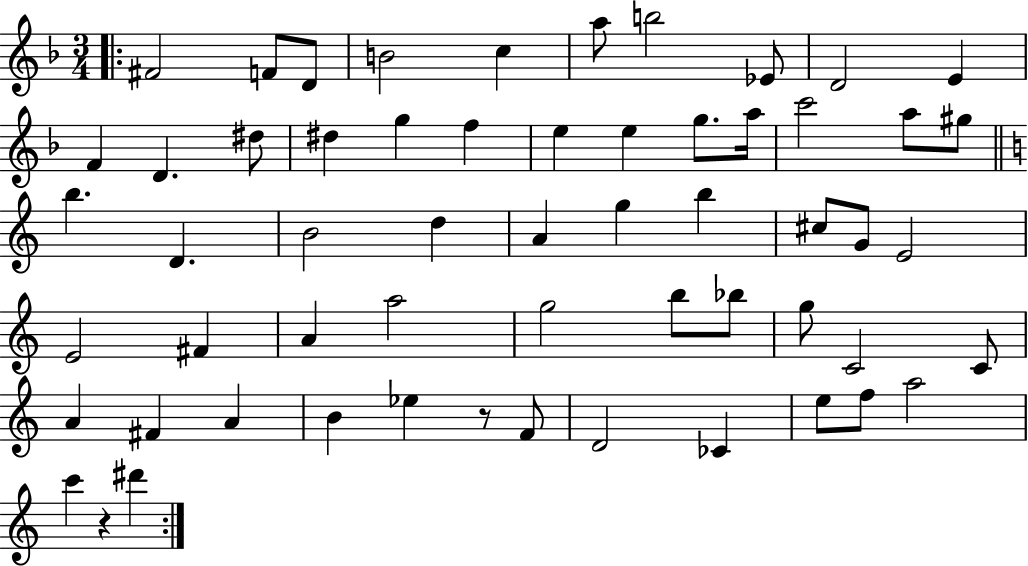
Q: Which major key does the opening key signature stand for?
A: F major